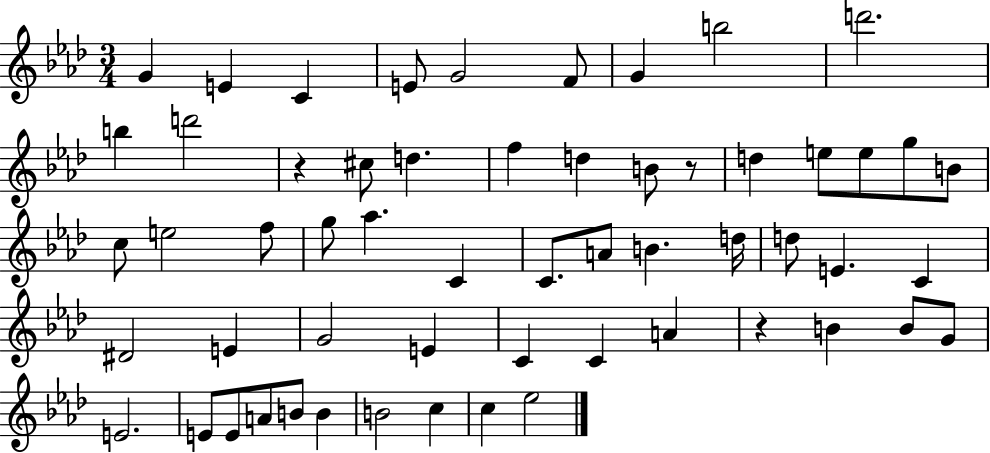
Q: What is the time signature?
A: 3/4